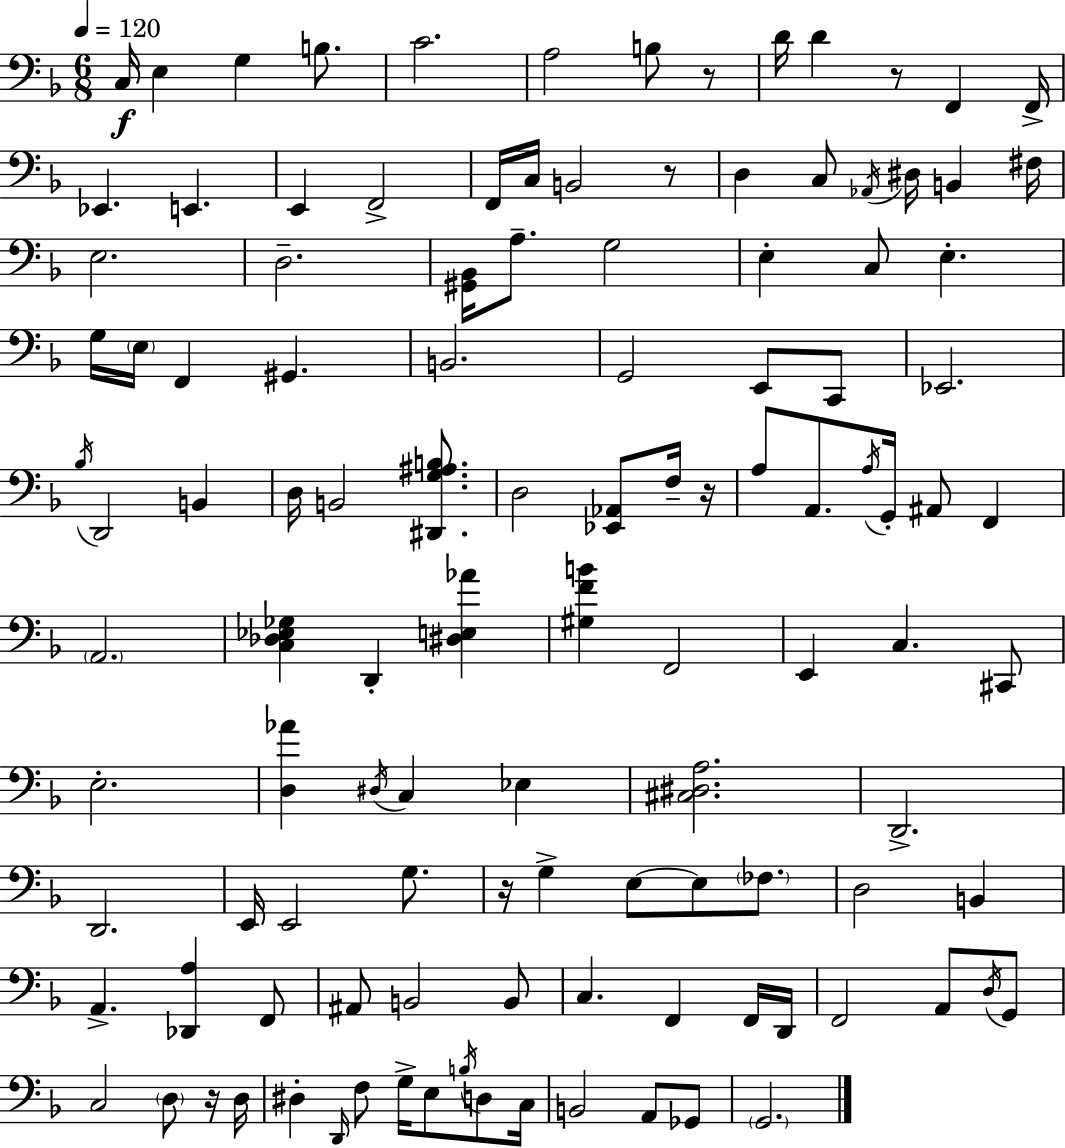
X:1
T:
M:6/8
L:1/8
Q:1/4=120
K:F clef=bass
!f!C,/2 E,2 G,2 =B,3/2 | C6 | A,4 =B, z | D/2 D2 z F,,2 !accent!F,,/2 |
_E,,3 =E,,3 | E,,2 !accent!F,,4 | F,,/2 C,/2 =B,,4 z | D,2 C, {/_A,,/2} ^D,/2 =B,,2 ^F,/2 |
E,6 | !tenuto!D,6 | [^G,,B,,]/2 !tenuto!A,3/2 =G,4 | .E,2 C, .E,3 |
G,/2 E,/2 F,,2 ^G,,3 | =B,,6 | G,,4 E,, C,, | _E,,6 |
{/B,/2} D,,4 =B,,2 | D,/2 =B,,4 [^D,,G,^A,=B,]3/2 | D,4 [_E,,_A,,] !tenuto!F,/2 z/2 | A, A,,3/2 {/A,/2} .G,,/2 ^A,, F,,2 |
A,,6 | [C,_D,_E,_G,]2 .=D,,2 [^D,=E,_A]2 | [^G,F=B]2 F,,4 | E,,2 C,3 ^C,, |
.E,6 | [D,_A]2 {/^D,/2} C,2 _E,2 | [^C,^D,A,]6 | !accent!D,,6 |
D,,6 | E,,/2 E,,4 G,3/2 | z/2 !accent!G,2 E,- E, _F,3/2 | D,4 =B,,2 |
!accent!A,,3 [_D,,A,]2 F,, | ^A,, =B,,4 =B,, | C,3 F,,2 F,,/2 D,,/2 | F,,4 A,, {/D,/2} G,, |
C,4 D, z/2 D,/2 | .^D,2 {=D,,/2} F, !accent!G,/2 E, {/=B,/2} =D, C,/2 | =B,,4 A,, _G,, | G,,6 |]